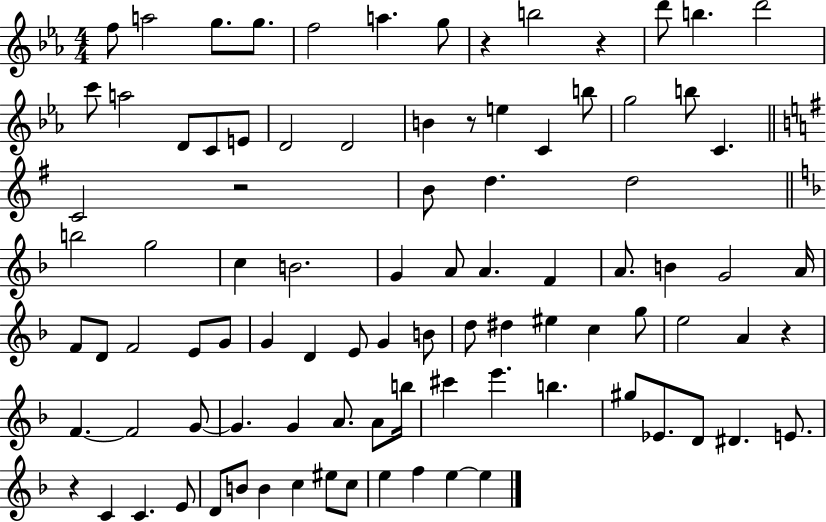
X:1
T:
M:4/4
L:1/8
K:Eb
f =a4 g3/2 g3/2 | f4 =a3 g | z2 =b4 z2 | d' =b3 d'4 |
c' =a4 D C =E | D4 D4 | =B2 z =e2 C2 =b | g4 =b C3 ||
K:G
C4 z4 | B d3 d4 ||
K:F
=b4 g4 | c2 =B6 | G2 A A3 F2 | A3/2 =B2 G4 A/2 |
F D F4 E G | G2 D2 E G2 =B | d ^d2 ^e2 c2 g | e4 A2 z2 |
F3- F4 G- | G3 G2 A3/2 A =b/2 | ^c'2 e'3 =b3 | ^g _E3/2 D ^D3 =E3/2 |
z2 C2 C3 E | D =B =B2 c2 ^e c | e2 f2 e2- e2 |]